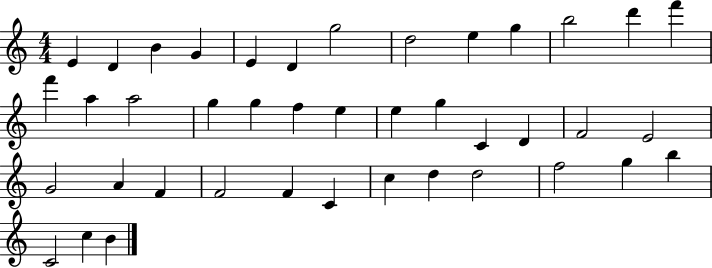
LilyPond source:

{
  \clef treble
  \numericTimeSignature
  \time 4/4
  \key c \major
  e'4 d'4 b'4 g'4 | e'4 d'4 g''2 | d''2 e''4 g''4 | b''2 d'''4 f'''4 | \break f'''4 a''4 a''2 | g''4 g''4 f''4 e''4 | e''4 g''4 c'4 d'4 | f'2 e'2 | \break g'2 a'4 f'4 | f'2 f'4 c'4 | c''4 d''4 d''2 | f''2 g''4 b''4 | \break c'2 c''4 b'4 | \bar "|."
}